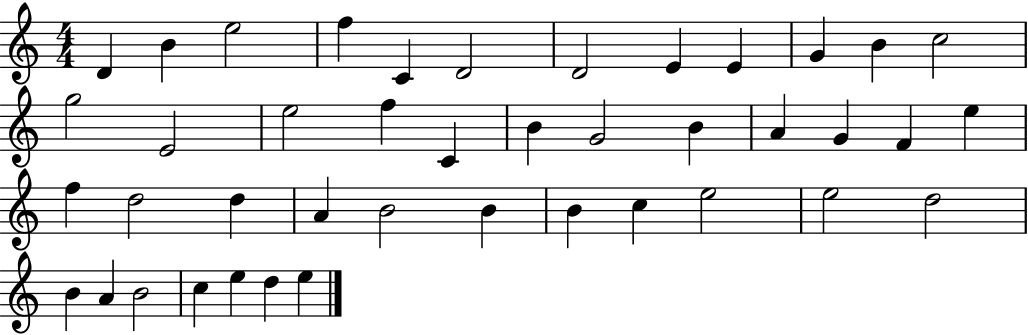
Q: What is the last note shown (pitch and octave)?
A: E5